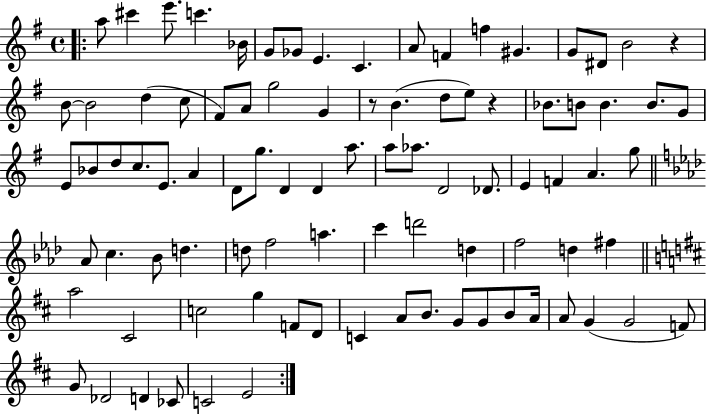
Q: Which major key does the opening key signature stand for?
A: G major